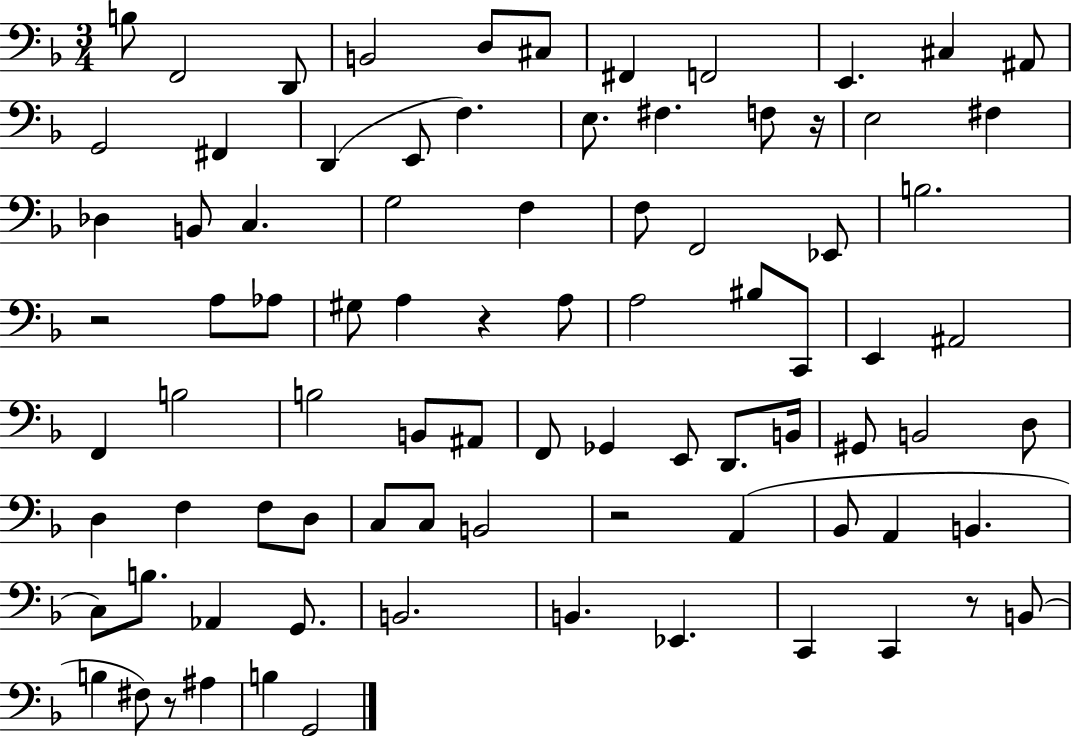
B3/e F2/h D2/e B2/h D3/e C#3/e F#2/q F2/h E2/q. C#3/q A#2/e G2/h F#2/q D2/q E2/e F3/q. E3/e. F#3/q. F3/e R/s E3/h F#3/q Db3/q B2/e C3/q. G3/h F3/q F3/e F2/h Eb2/e B3/h. R/h A3/e Ab3/e G#3/e A3/q R/q A3/e A3/h B#3/e C2/e E2/q A#2/h F2/q B3/h B3/h B2/e A#2/e F2/e Gb2/q E2/e D2/e. B2/s G#2/e B2/h D3/e D3/q F3/q F3/e D3/e C3/e C3/e B2/h R/h A2/q Bb2/e A2/q B2/q. C3/e B3/e. Ab2/q G2/e. B2/h. B2/q. Eb2/q. C2/q C2/q R/e B2/e B3/q F#3/e R/e A#3/q B3/q G2/h